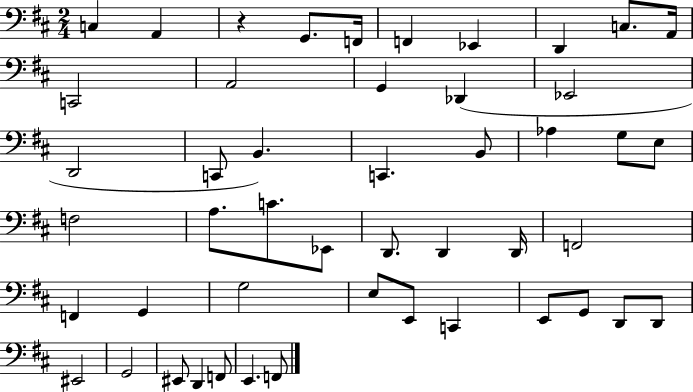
{
  \clef bass
  \numericTimeSignature
  \time 2/4
  \key d \major
  c4 a,4 | r4 g,8. f,16 | f,4 ees,4 | d,4 c8. a,16 | \break c,2 | a,2 | g,4 des,4( | ees,2 | \break d,2 | c,8 b,4.) | c,4. b,8 | aes4 g8 e8 | \break f2 | a8. c'8. ees,8 | d,8. d,4 d,16 | f,2 | \break f,4 g,4 | g2 | e8 e,8 c,4 | e,8 g,8 d,8 d,8 | \break eis,2 | g,2 | eis,8 d,4 f,8 | e,4. f,8 | \break \bar "|."
}